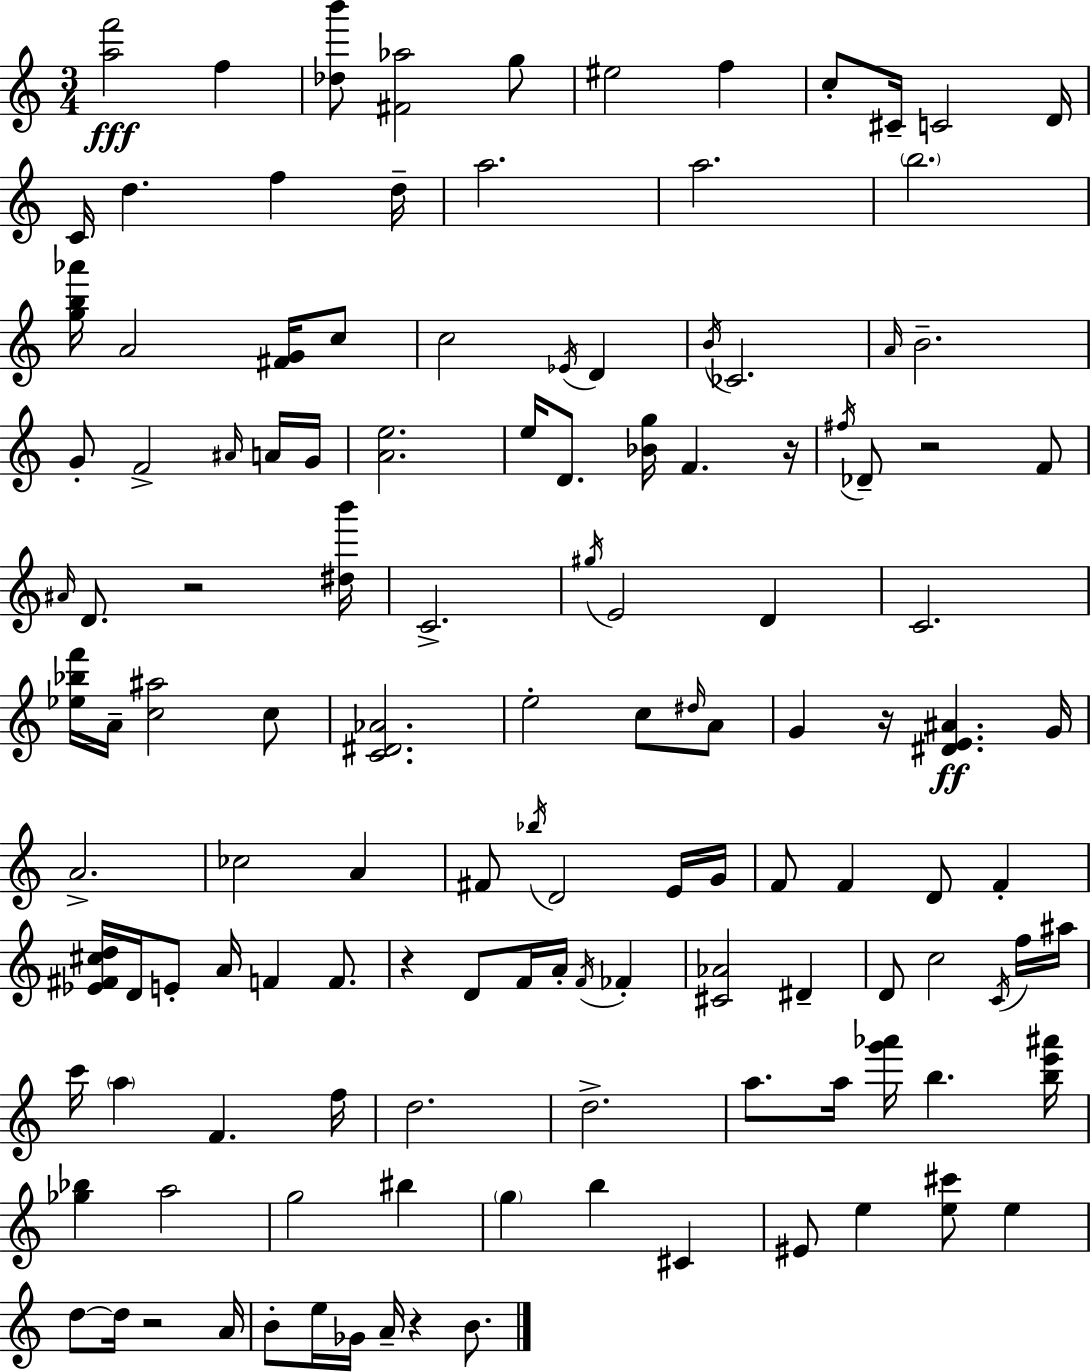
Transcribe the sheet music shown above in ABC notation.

X:1
T:
M:3/4
L:1/8
K:Am
!fff![af']4 f2 | [_db'] [^F_a]4 g | ^e4 f2 | .c !tenuto!^C/2 =C4 D/2 |
C/2 d3 f2 !tenuto!d/2 | a6 | a6 | b6 |
[gb_a']/2 =A4 [^FG]/2 c | c4 {/_E/2} D2 | {/B/2} _C6 | {A/2} !tenuto!B6 |
.G !accent!F4 {^A/2} =A/2 G/2 | [Ae]6 | e/2 D3/2 [_Bg]/2 F3 z/2 | {/^f/2} !tenuto!_D z4 =F |
{^A/2} D3/2 z4 [^db']/2 | !accent!C6 | {/^g/2} E4 D2 | C6 |
[_e_bf']/2 !tenuto!A/2 [c^a]4 c | [C^D_A]6 | .e4 c {^d/2} A | G2 z/2 !ff![^DE^A]3 G/2 |
!accent!A6 | _c4 A2 | ^F {/_b/2} D4 E/2 G/2 | F F2 D .F2 |
[_E^F^cd]/2 D/2 .=E A/2 =F2 =F3/2 | z2 D F/2 .A/2 {/F/2} ._F2 | [^C_A]4 !tenuto!^D2 | D c4 {/C/2} f/2 ^a/2 |
c'/2 a2 F3 f/2 | d6 | !accent!d6 | a3/2 a/2 [g'_a']/2 b3 [be'^a']/2 |
[_g_b]2 a4 | g4 ^b2 | g2 b2 ^C2 | ^E =e2 [=e^c'] =e2 |
d- d/2 z4 A/2 | .B e/2 _G/2 !tenuto!A/2 z2 B3/2 |]